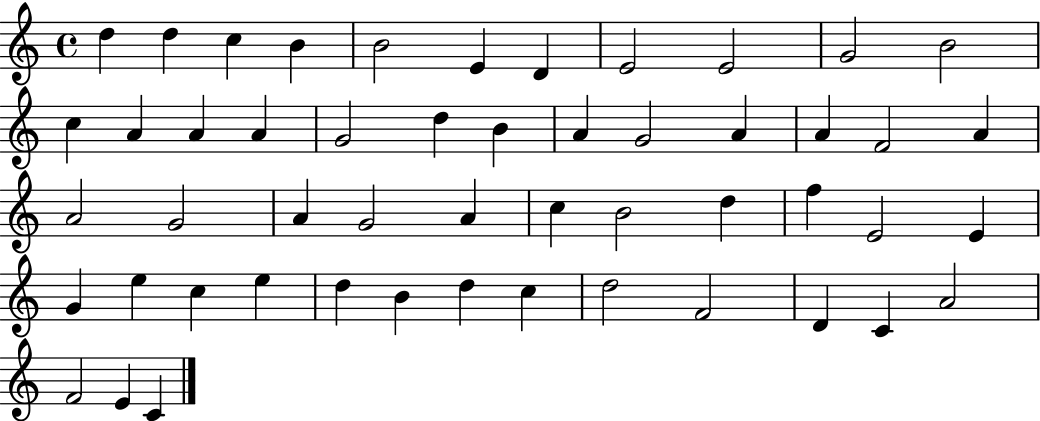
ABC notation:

X:1
T:
M:C
L:1/8
K:C
d2 d2 c2 B2 | B4 E2 D2 | E4 E4 | G4 B4 |
c2 A2 A2 A2 | G4 d2 B2 | A2 G4 A2 | A2 F4 A2 |
A4 G4 | A2 G4 A2 | c2 B4 d2 | f2 E4 E2 |
G2 e2 c2 e2 | d2 B2 d2 c2 | d4 F4 | D2 C2 A4 |
F4 E2 C2 |]